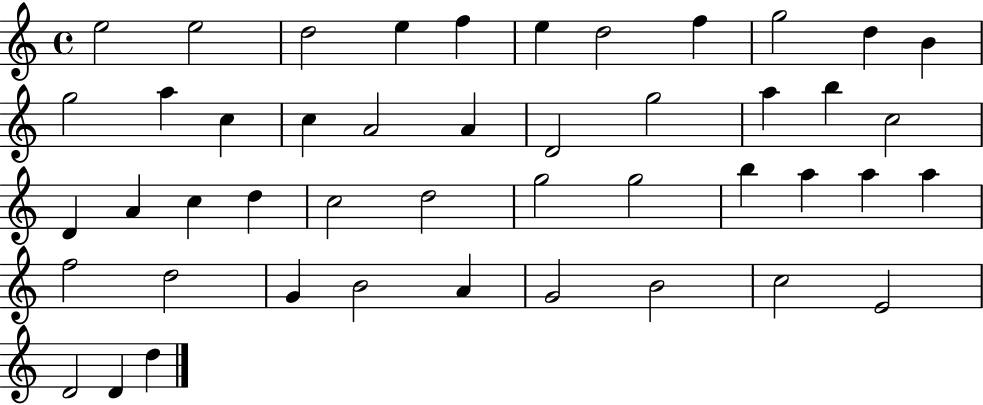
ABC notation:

X:1
T:
M:C
L:1/8
K:C
e4 e4 | d4 e2 f2 | e2 d4 f2 | g4 d2 B2 |
g4 a2 c2 | c2 A4 A2 | D4 g4 | a2 b2 c4 |
D2 A2 c2 d2 | c4 d4 | g4 g4 | b2 a2 a2 a2 |
f4 d4 | G2 B4 A2 | G4 B4 | c4 E4 |
D4 D2 d2 |]